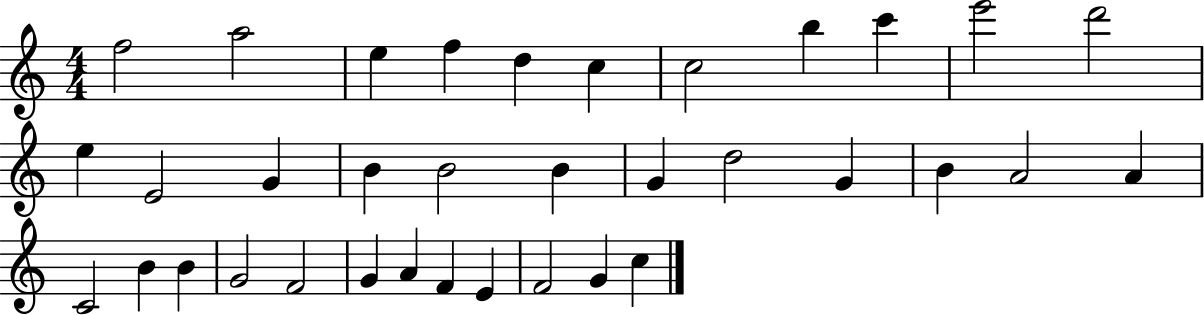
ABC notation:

X:1
T:
M:4/4
L:1/8
K:C
f4 a4 | e2 f2 d2 c2 | c4 b2 c'2 | e'4 d'4 |
e2 E4 G2 | B2 B4 B2 | G2 d4 G2 | B2 A4 A2 |
C4 B2 B2 | G4 F4 | G2 A2 F2 E2 | F4 G2 c2 |]